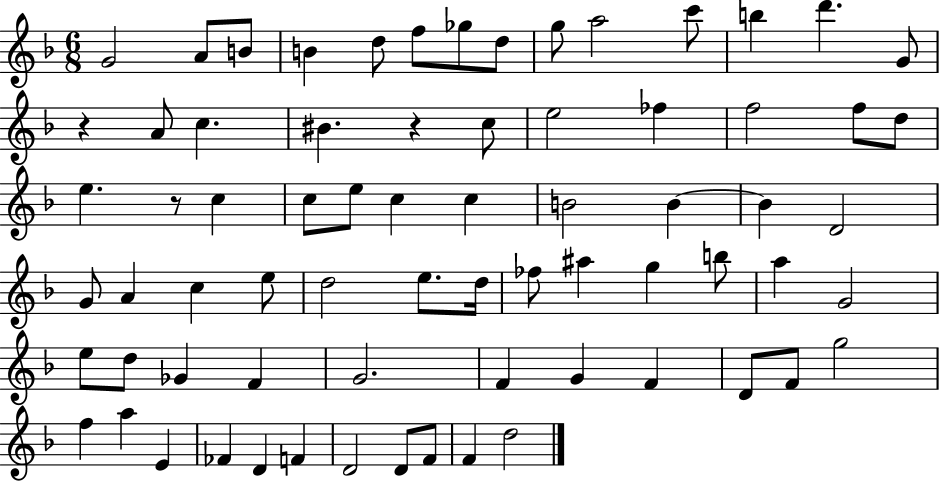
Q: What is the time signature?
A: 6/8